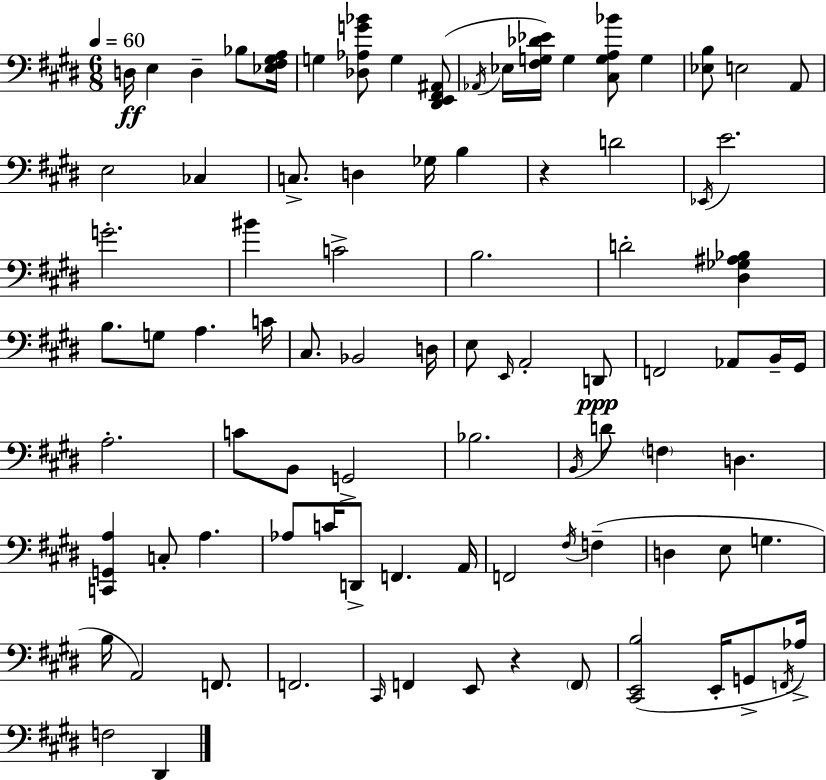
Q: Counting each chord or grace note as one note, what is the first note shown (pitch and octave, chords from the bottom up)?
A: D3